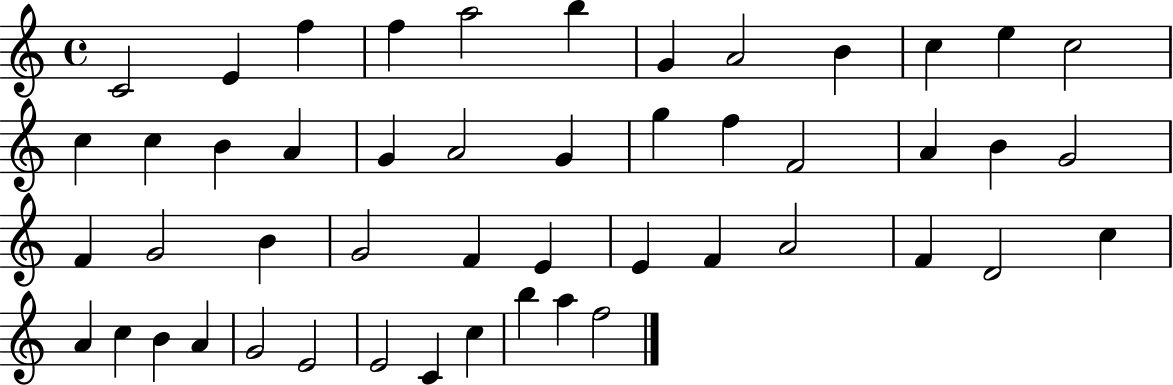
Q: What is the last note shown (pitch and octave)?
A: F5